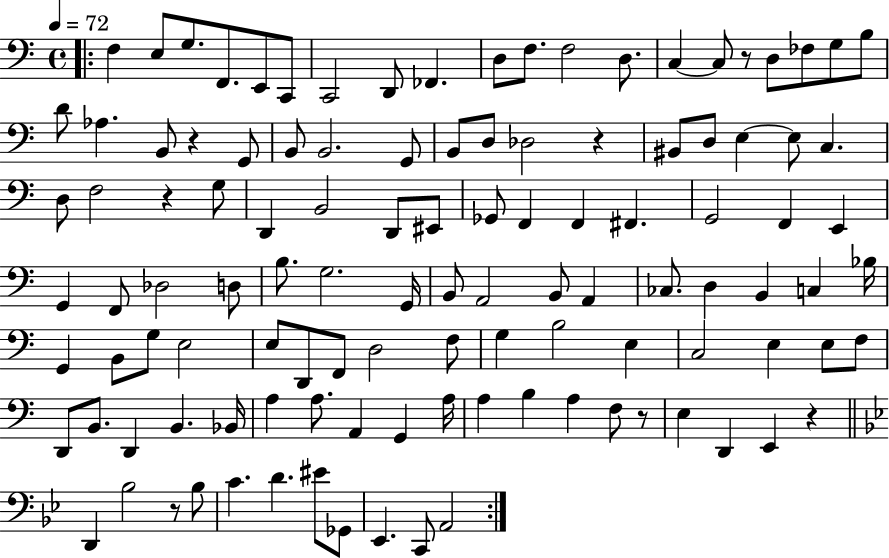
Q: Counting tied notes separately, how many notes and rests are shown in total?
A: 114